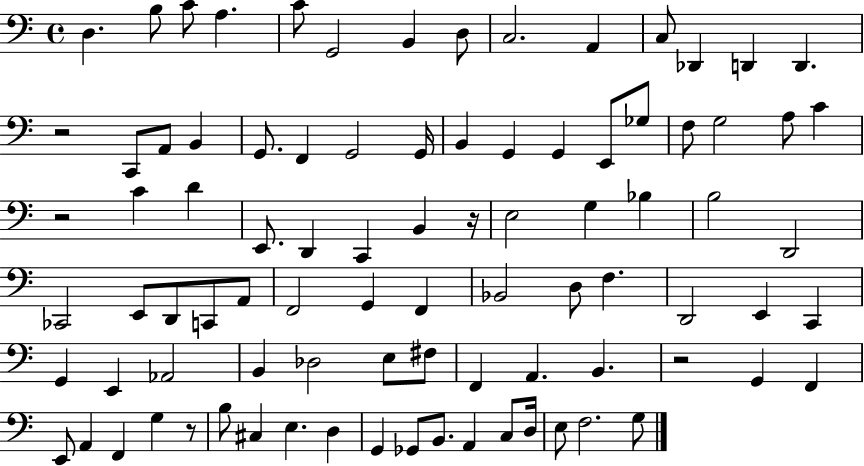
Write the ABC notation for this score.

X:1
T:
M:C
L:1/8
K:C clef=bass
D,3 B, C A,3 | C G,,4 B,,2 D, | C,6 A,,2 | C, _D,,2 =D,,2 =D,,3 |
z4 C,, A,, B,,2 | G,,3/2 F,,2 G,,4 G,,/2 | B,,2 G,,2 G,,2 E,, _G, | F, G,4 A, C2 |
z4 C2 D2 | E,,3/2 D,,2 C,,2 B,,2 z/2 | E,4 G,2 _B,2 | B,4 D,,4 |
_C,,4 E,, D,, =C,, A,, | F,,4 G,,2 F,,2 | _B,,4 D, F,3 | D,,4 E,,2 C,,2 |
G,,2 E,,2 _A,,4 | B,,2 _D,4 E, ^F, | F,,2 A,,3 B,,3 | z4 G,,2 F,,2 |
E,, A,,2 F,,2 G,2 z | B, ^C,2 E,3 D,2 | G,,2 _G,, B,,3/2 A,,2 C, D,/2 | E, F,6 G, |]